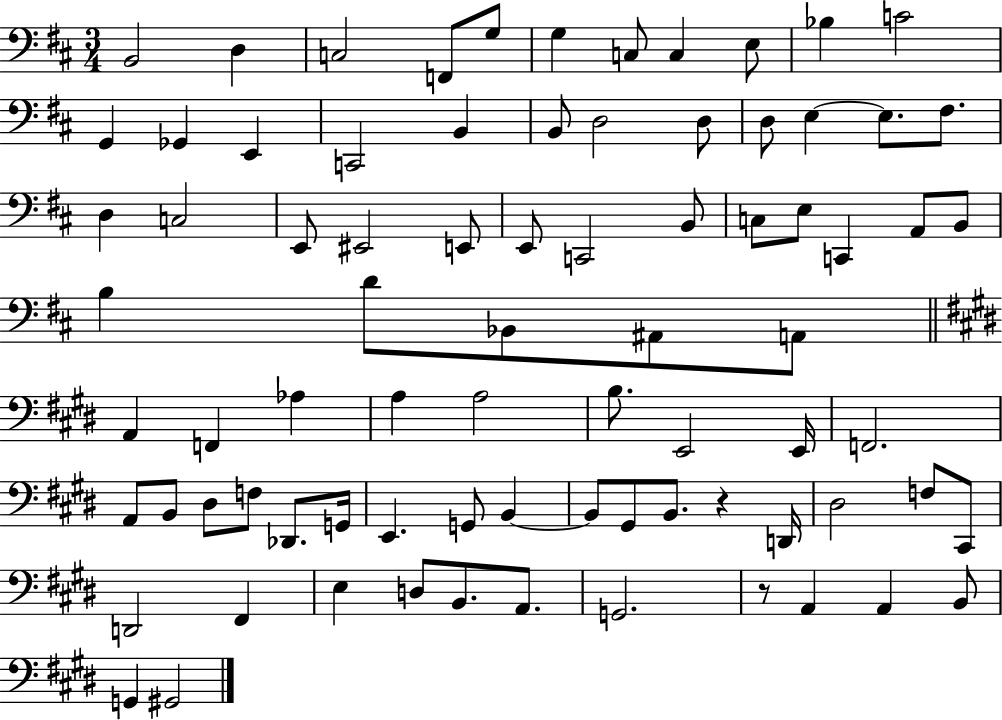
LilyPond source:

{
  \clef bass
  \numericTimeSignature
  \time 3/4
  \key d \major
  b,2 d4 | c2 f,8 g8 | g4 c8 c4 e8 | bes4 c'2 | \break g,4 ges,4 e,4 | c,2 b,4 | b,8 d2 d8 | d8 e4~ e8. fis8. | \break d4 c2 | e,8 eis,2 e,8 | e,8 c,2 b,8 | c8 e8 c,4 a,8 b,8 | \break b4 d'8 bes,8 ais,8 a,8 | \bar "||" \break \key e \major a,4 f,4 aes4 | a4 a2 | b8. e,2 e,16 | f,2. | \break a,8 b,8 dis8 f8 des,8. g,16 | e,4. g,8 b,4~ | b,8 gis,8 b,8. r4 d,16 | dis2 f8 cis,8 | \break d,2 fis,4 | e4 d8 b,8. a,8. | g,2. | r8 a,4 a,4 b,8 | \break g,4 gis,2 | \bar "|."
}